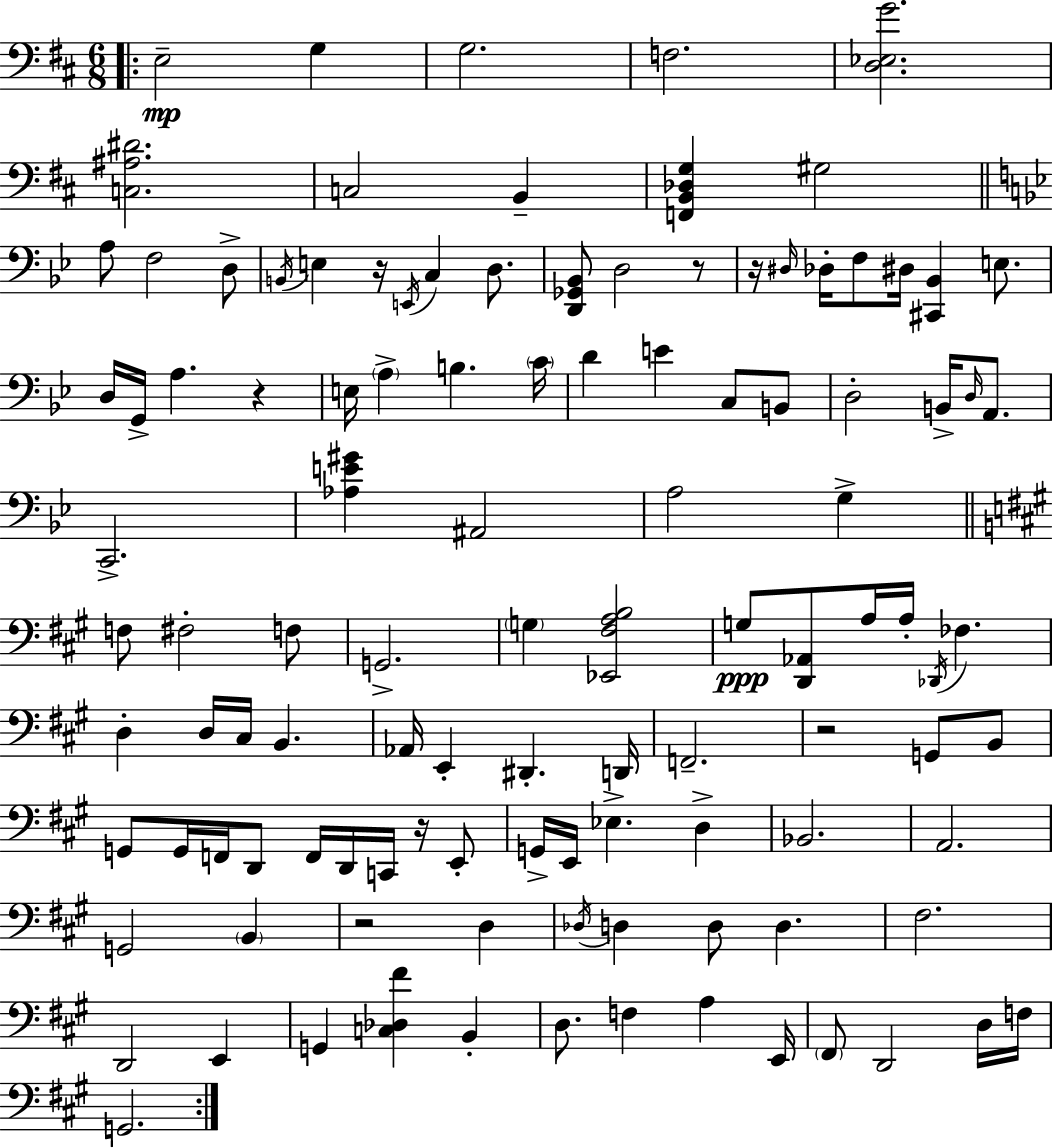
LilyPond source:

{
  \clef bass
  \numericTimeSignature
  \time 6/8
  \key d \major
  \repeat volta 2 { \bar ".|:" e2--\mp g4 | g2. | f2. | <d ees g'>2. | \break <c ais dis'>2. | c2 b,4-- | <f, b, des g>4 gis2 | \bar "||" \break \key g \minor a8 f2 d8-> | \acciaccatura { b,16 } e4 r16 \acciaccatura { e,16 } c4 d8. | <d, ges, bes,>8 d2 r8 | r16 \grace { dis16 } des16-. f8 dis16 <cis, bes,>4 e8. | \break d16 g,16-> a4. r4 | e16 \parenthesize a4-> b4. \parenthesize c'16 | d'4 e'4 c8 b,8 | d2-. b,16-> \grace { d16 } a,8. | \break c,2.-> | <aes e' gis'>4 ais,2 | a2 g4-> | \bar "||" \break \key a \major f8 fis2-. f8 | g,2.-> | \parenthesize g4 <ees, fis a b>2 | g8\ppp <d, aes,>8 a16 a16-. \acciaccatura { des,16 } fes4. | \break d4-. d16 cis16 b,4. | aes,16 e,4-. dis,4.-. d,16 | f,2.-- | r2 g,8 b,8 | \break g,8 g,16 f,16 d,8 f,16 d,16 c,16 r16 e,8-. | g,16-> e,16 ees4.-> d4-> | bes,2. | a,2. | \break g,2 \parenthesize b,4 | r2 d4 | \acciaccatura { des16 } d4 d8 d4. | fis2. | \break d,2 e,4 | g,4 <c des fis'>4 b,4-. | d8. f4 a4 e,16 | \parenthesize fis,8 d,2 d16 f16 | \break g,2. | }
}